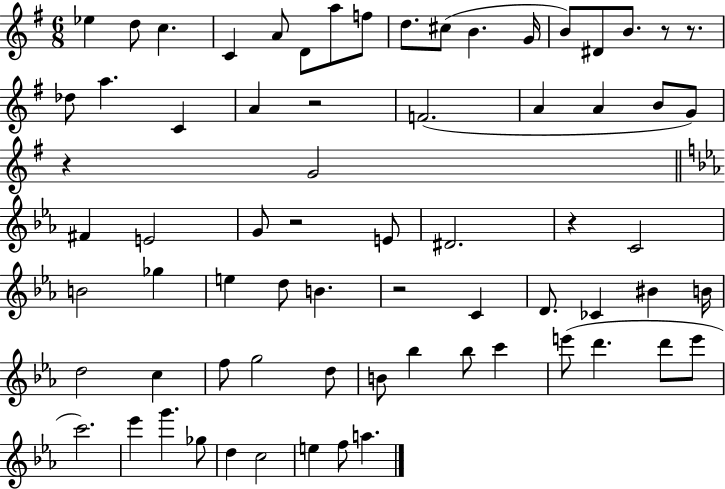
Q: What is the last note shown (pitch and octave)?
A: A5